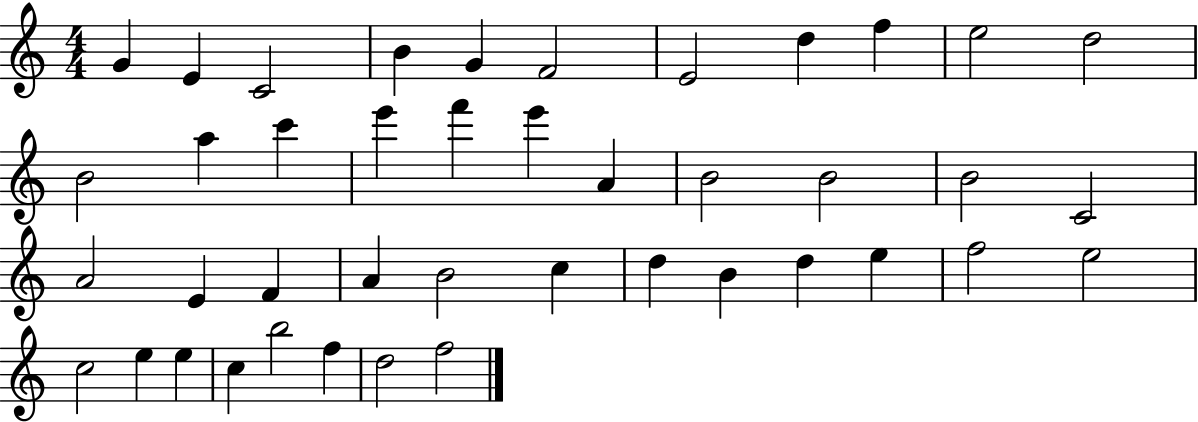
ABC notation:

X:1
T:
M:4/4
L:1/8
K:C
G2 E2 C4 | B2 G2 F4 | E4 d2 f2 | e4 d4 |
B4 a2 c'2 | e'2 f'2 e'2 A2 | B4 B4 | B4 C4 |
A4 E2 F2 | A2 B4 c2 | d2 B2 d2 e2 | f4 e4 |
c4 e2 e2 | c2 b4 f2 | d4 f4 |]